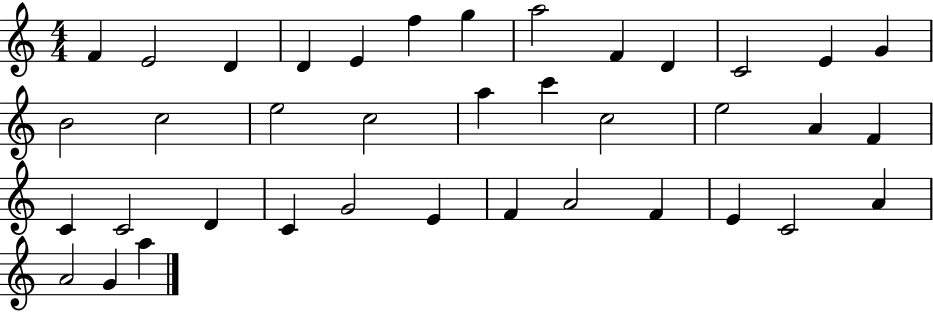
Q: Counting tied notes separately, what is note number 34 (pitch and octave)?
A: C4